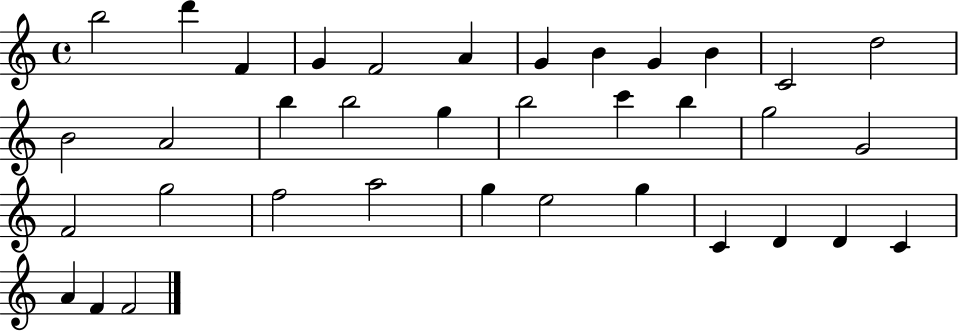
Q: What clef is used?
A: treble